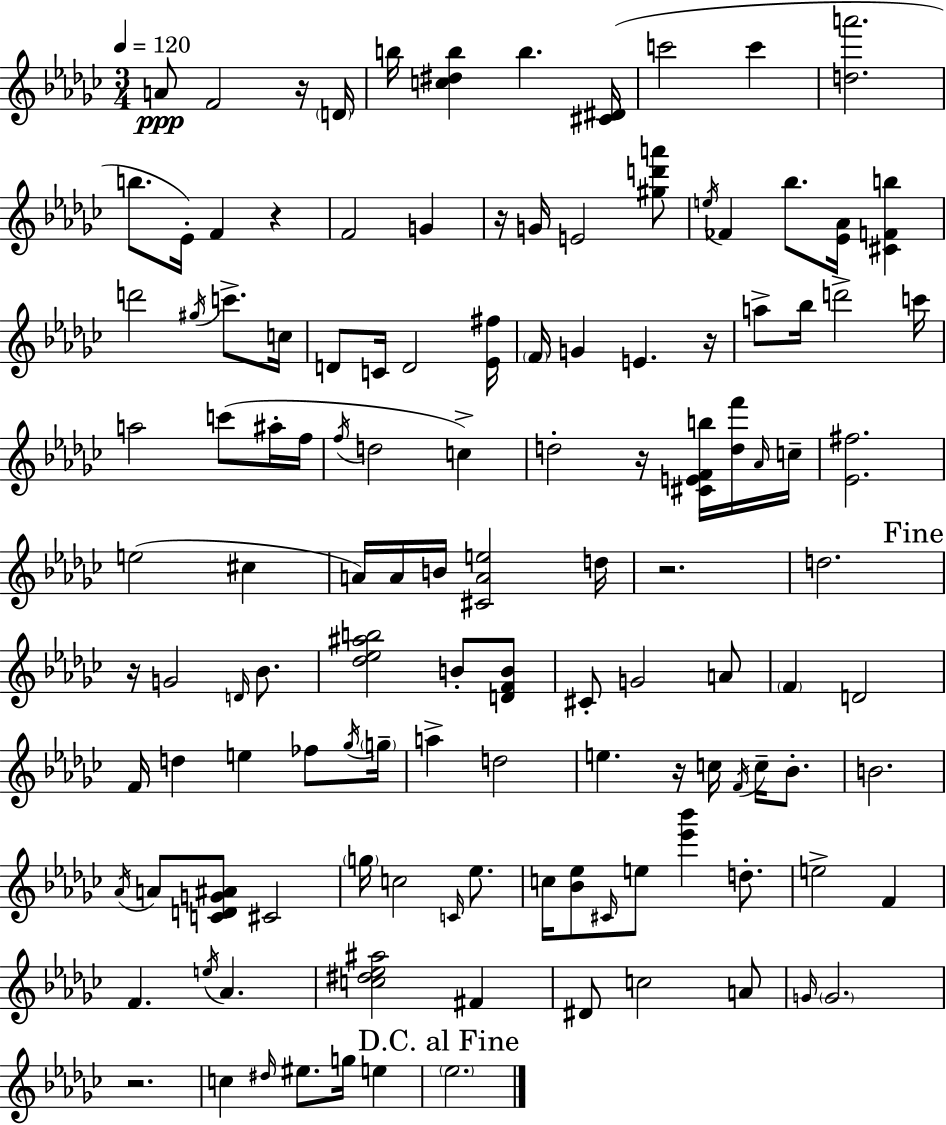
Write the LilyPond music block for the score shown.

{
  \clef treble
  \numericTimeSignature
  \time 3/4
  \key ees \minor
  \tempo 4 = 120
  a'8\ppp f'2 r16 \parenthesize d'16 | b''16 <c'' dis'' b''>4 b''4. <cis' dis'>16( | c'''2 c'''4 | <d'' a'''>2. | \break b''8. ees'16-.) f'4 r4 | f'2 g'4 | r16 g'16 e'2 <gis'' d''' a'''>8 | \acciaccatura { e''16 } fes'4 bes''8. <ees' aes'>16 <cis' f' b''>4 | \break d'''2 \acciaccatura { gis''16 } c'''8.-> c''16 | d'8 c'16 d'2 <ees' fis''>16 | \parenthesize f'16 g'4 e'4. r16 | a''8-> bes''16 d'''2-> c'''16 | \break a''2 c'''8( ais''16-. f''16 | \acciaccatura { f''16 } d''2 c''4->) | d''2-. r16 <cis' e' f' b''>16 <d'' f'''>16 \grace { aes'16 } c''16-- | <ees' fis''>2. | \break e''2( cis''4 | a'16) a'16 b'16 <cis' a' e''>2 d''16 | r2. | d''2. | \break \once \override Score.RehearsalMark.break-visibility = #begin-of-line-invisible \once \override Score.RehearsalMark.self-alignment-X = #RIGHT \mark "Fine" r16 g'2 \grace { d'16 } bes'8. | <des'' ees'' ais'' b''>2 b'8-. <d' f' b'>8 | cis'8-. g'2 a'8 | \parenthesize f'4 d'2 | \break f'16 d''4 e''4 fes''8 \acciaccatura { ges''16 } \parenthesize g''16-- | a''4-> d''2 | e''4. r16 c''16 \acciaccatura { f'16 } c''16-- bes'8.-. | b'2. | \break \acciaccatura { aes'16 } a'8 <c' d' g' ais'>8 cis'2 | \parenthesize g''16 c''2 \grace { c'16 } ees''8. | c''16 <bes' ees''>8 \grace { cis'16 } e''8 <ees''' bes'''>4 d''8.-. | e''2-> f'4 | \break f'4. \acciaccatura { e''16 } aes'4. | <c'' dis'' ees'' ais''>2 fis'4 | dis'8 c''2 a'8 | \grace { g'16 } \parenthesize g'2. | \break r2. | c''4 \grace { dis''16 } eis''8. g''16 e''4 | \parenthesize ees''2. | \once \override Score.RehearsalMark.break-visibility = #begin-of-line-invisible \once \override Score.RehearsalMark.self-alignment-X = #RIGHT \mark "D.C. al Fine" \bar "|."
}